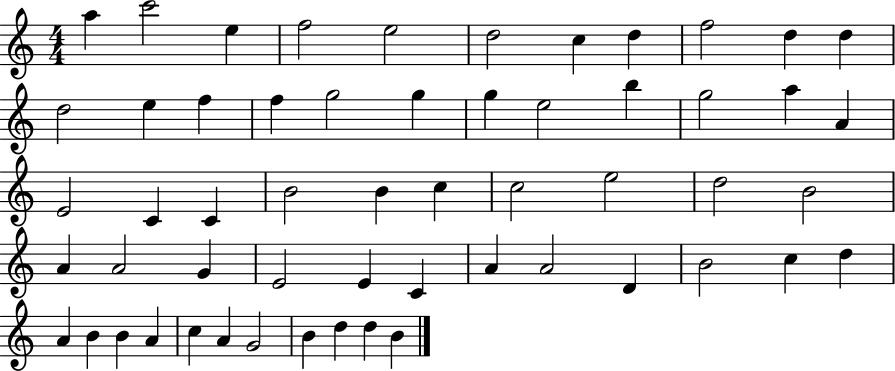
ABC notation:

X:1
T:
M:4/4
L:1/8
K:C
a2 c'4 e2 | f4 e4 | d4 c2 d2 | f4 d2 d2 |
d4 e2 f2 | f2 g4 g2 | g2 e4 b2 | g4 a2 A2 |
E4 C2 C2 | B4 B2 c2 | c4 e4 | d4 B4 |
A2 A4 G2 | E4 E2 C2 | A2 A4 D2 | B4 c2 d2 |
A2 B2 B2 A2 | c2 A2 G4 | B2 d2 d2 B2 |]